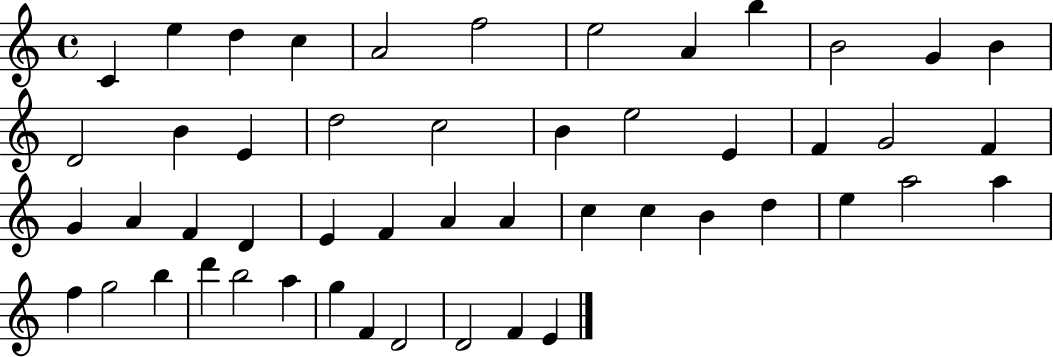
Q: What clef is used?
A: treble